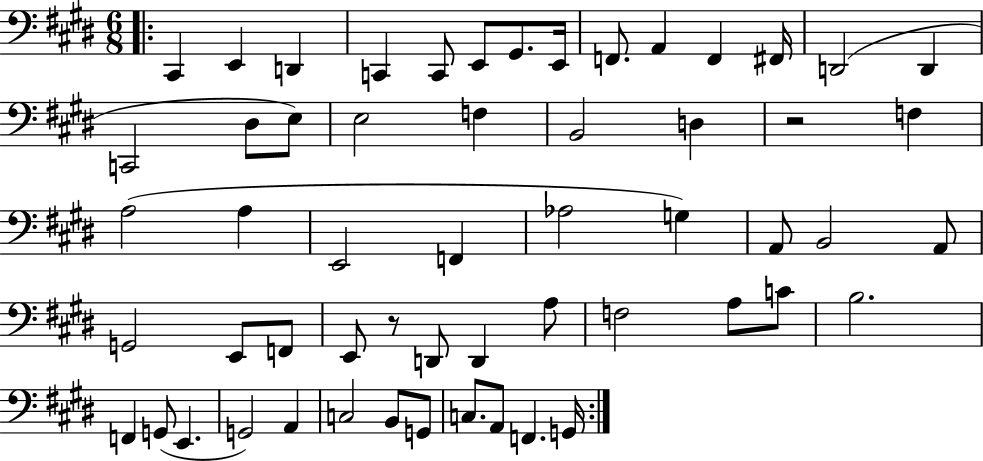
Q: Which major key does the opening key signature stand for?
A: E major